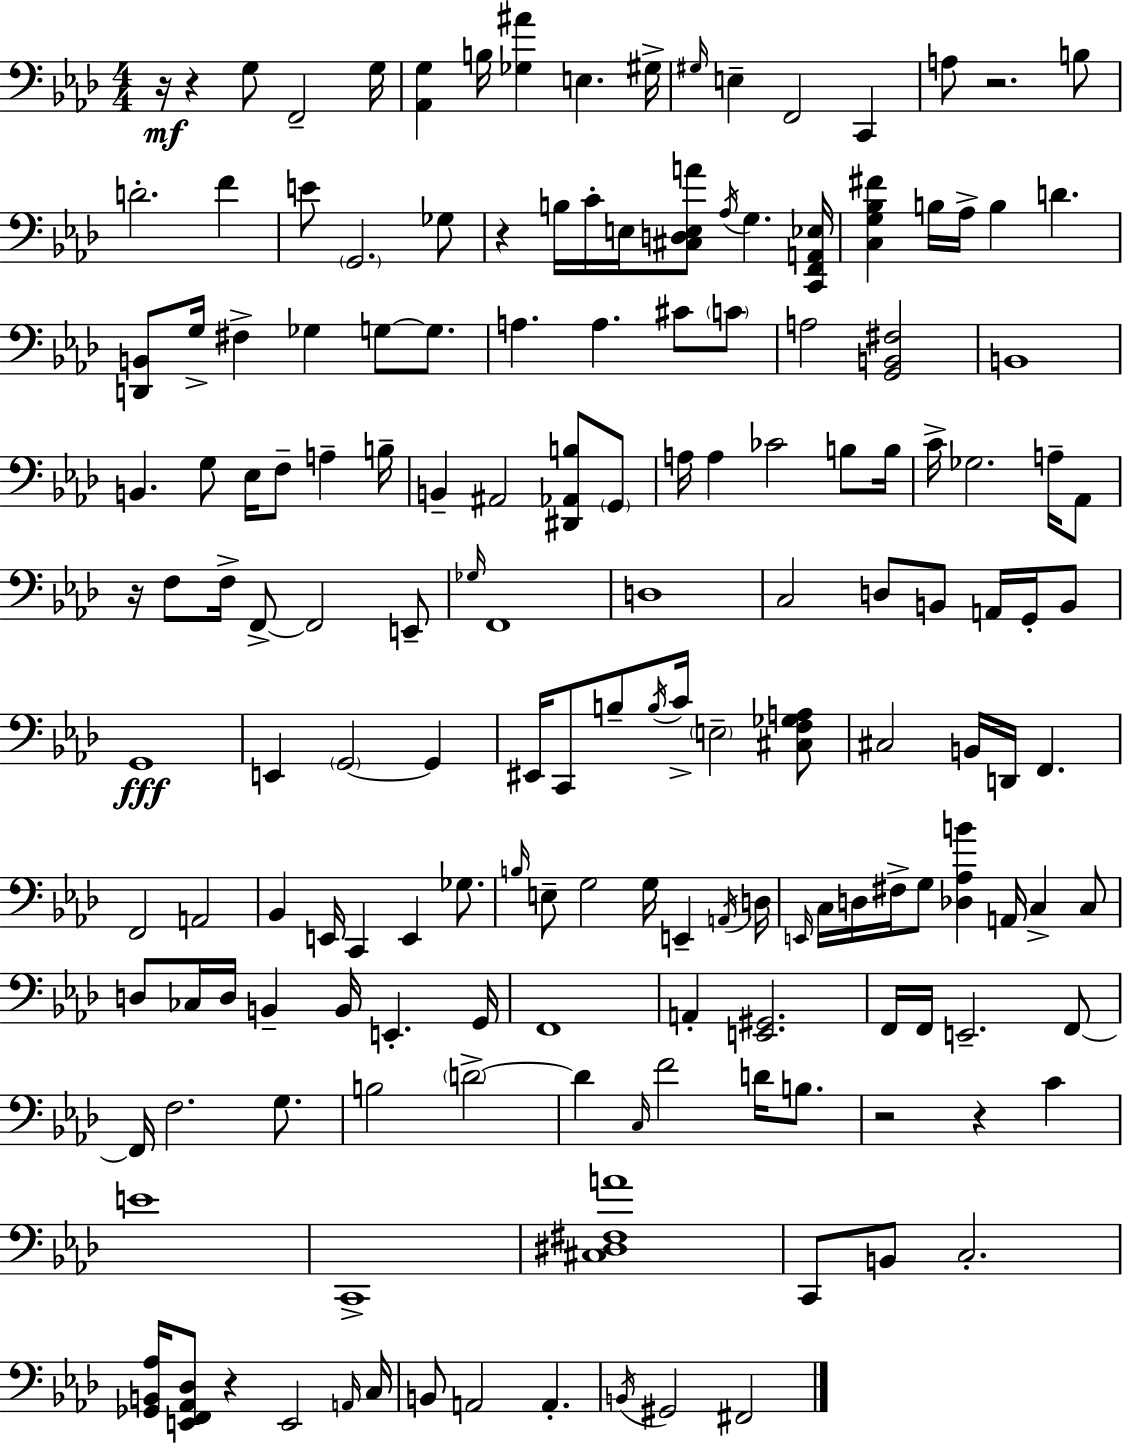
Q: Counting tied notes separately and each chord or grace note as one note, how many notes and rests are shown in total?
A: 165